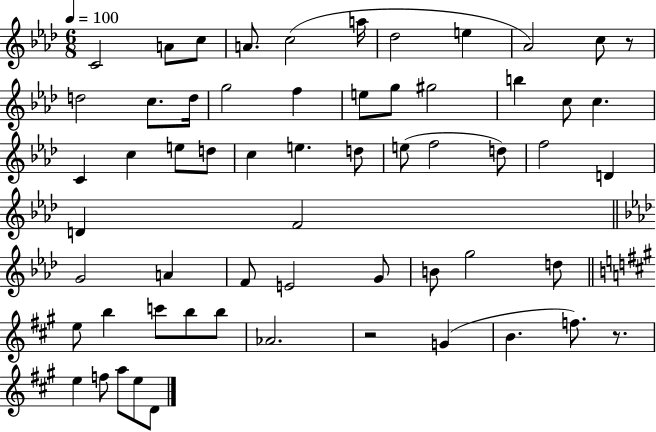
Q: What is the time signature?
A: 6/8